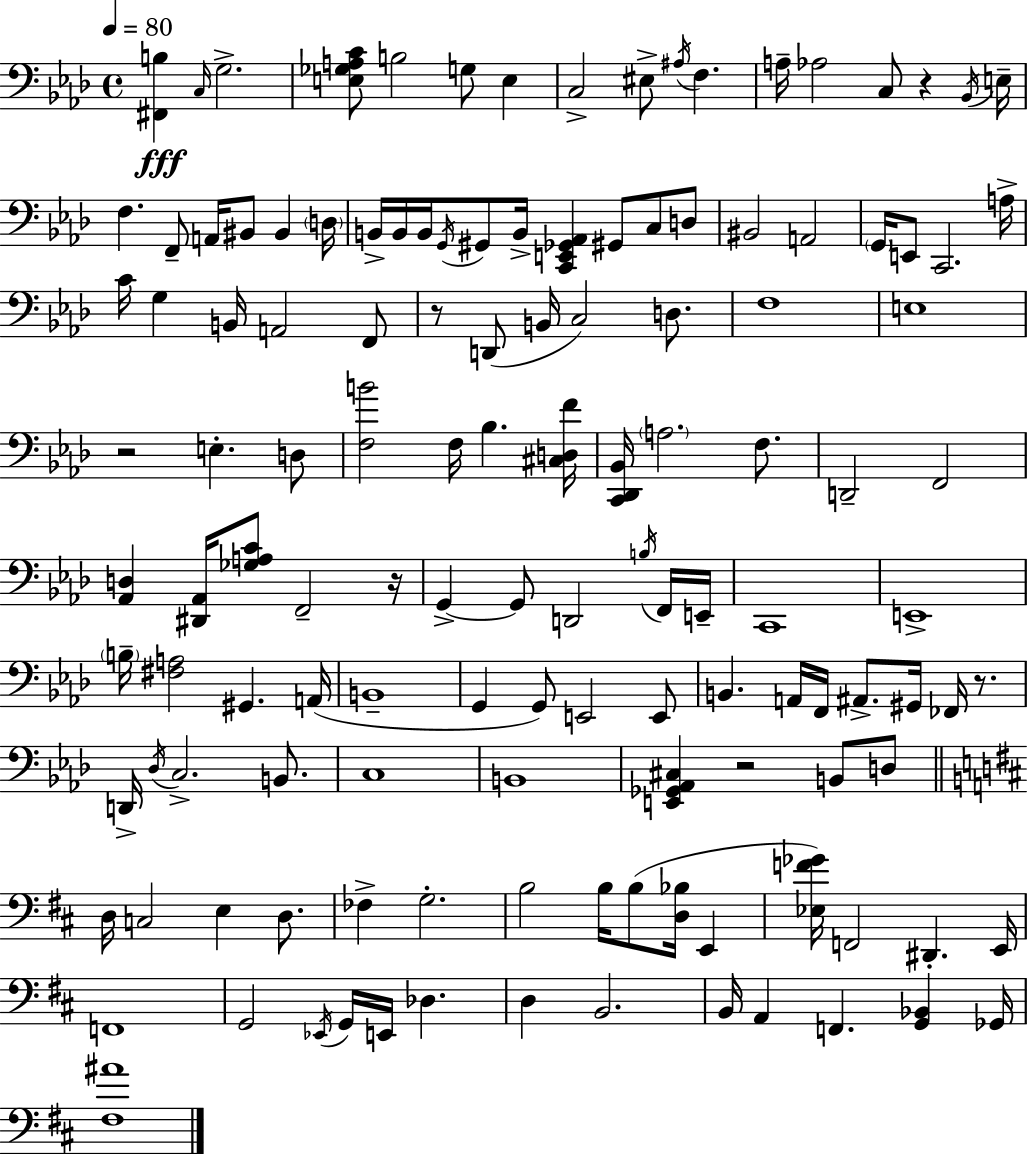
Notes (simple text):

[F#2,B3]/q {C3/s} G3/h. [E3,Gb3,A3,C4]/e B3/h G3/e E3/q C3/h E#3/e {A#3/s} F3/q. A3/s Ab3/h C3/e R/q {Bb2/s} E3/s F3/q. F2/e A2/s B#2/e B#2/q D3/s B2/s B2/s B2/s {G2/s} G#2/e B2/s [C2,E2,Gb2,Ab2]/q G#2/e C3/e D3/e B#2/h A2/h G2/s E2/e C2/h. A3/s C4/s G3/q B2/s A2/h F2/e R/e D2/e B2/s C3/h D3/e. F3/w E3/w R/h E3/q. D3/e [F3,B4]/h F3/s Bb3/q. [C#3,D3,F4]/s [C2,Db2,Bb2]/s A3/h. F3/e. D2/h F2/h [Ab2,D3]/q [D#2,Ab2]/s [Gb3,A3,C4]/e F2/h R/s G2/q G2/e D2/h {B3/s} F2/s E2/s C2/w E2/w B3/s [F#3,A3]/h G#2/q. A2/s B2/w G2/q G2/e E2/h E2/e B2/q. A2/s F2/s A#2/e. G#2/s Fb2/s R/e. D2/s {Db3/s} C3/h. B2/e. C3/w B2/w [E2,Gb2,Ab2,C#3]/q R/h B2/e D3/e D3/s C3/h E3/q D3/e. Fb3/q G3/h. B3/h B3/s B3/e [D3,Bb3]/s E2/q [Eb3,F4,Gb4]/s F2/h D#2/q. E2/s F2/w G2/h {Eb2/s} G2/s E2/s Db3/q. D3/q B2/h. B2/s A2/q F2/q. [G2,Bb2]/q Gb2/s [F#3,A#4]/w